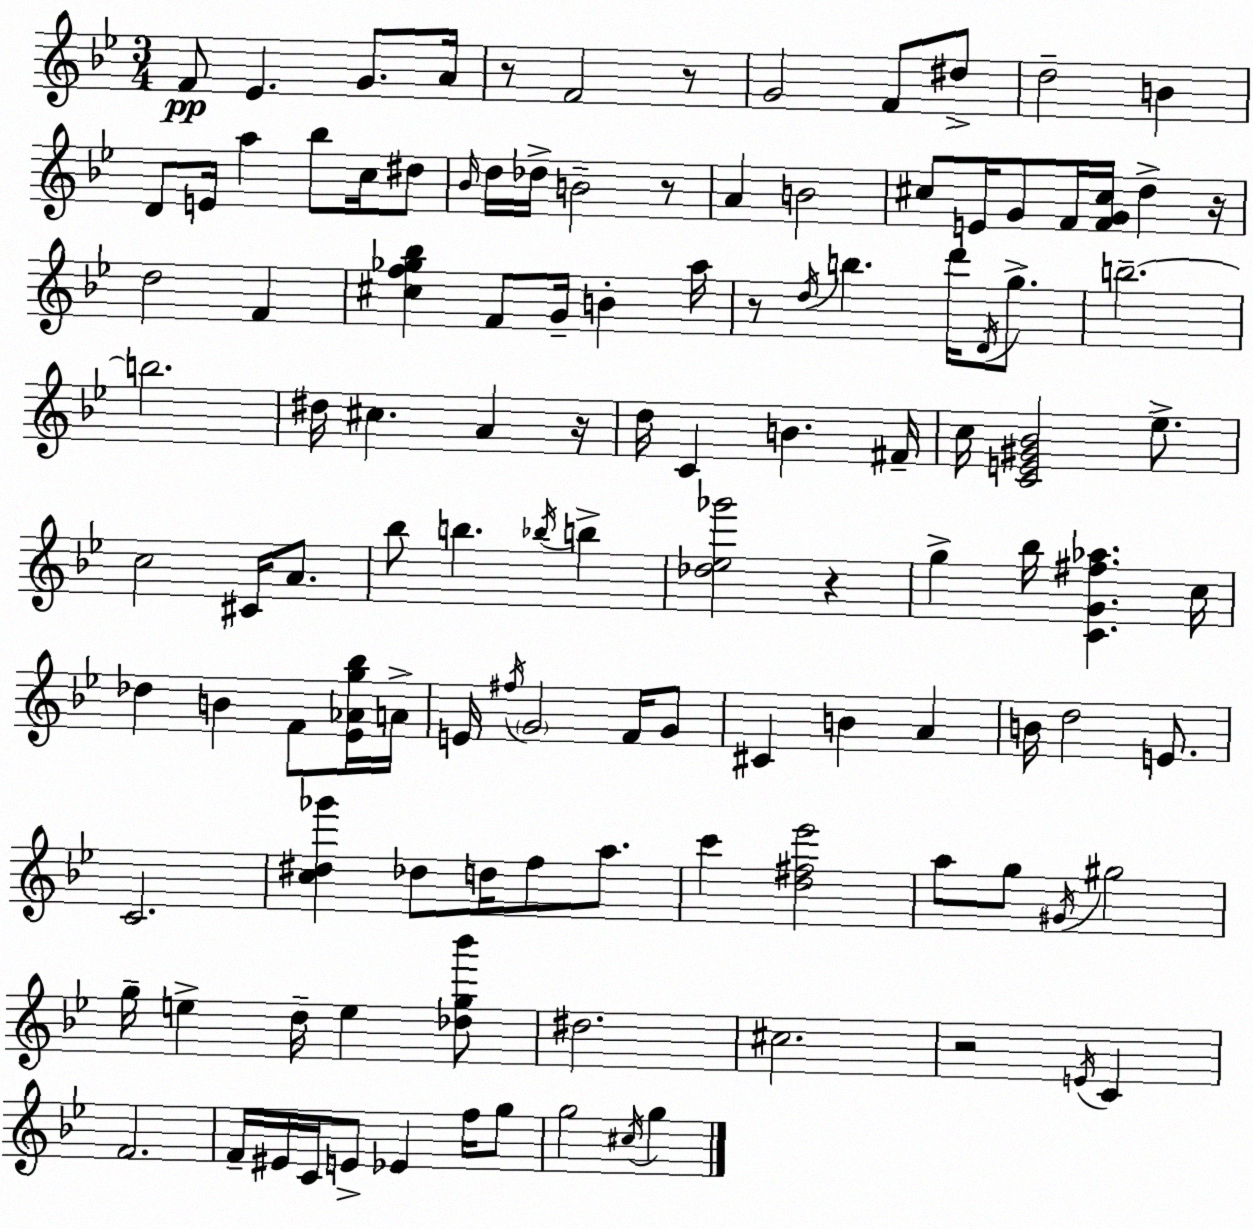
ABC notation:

X:1
T:
M:3/4
L:1/8
K:Bb
!pp!F E3 G3/2 A/2 | z F4 z | G4 F !accent!^d | !tenuto!d4 =B2 |
D =E/2 a2 b c/2 ^d | {B/2} d/2 !accent!_d/2 !tenuto!=B4 z | A2 =B4 | ^c =E/2 G F/2 [FG^c]/2 !accent!d2 z/2 |
d4 F2 | [^cf_gb]2 F !tenuto!=G/2 .=B2 a/2 | z {/d/2} =b3 d'/2 {/D/2} !accent!g3/2 | !tenuto!=b6- |
=b6 | ^d/2 ^c3 A2 z/2 | d/2 C2 =B3 !tenuto!^F/2 | c/2 [C=E^GB]4 !accent!_e3/2 |
c4 ^C/2 A3/2 | b =b3 {/_b/2} !accent!=b2 | [_de_g']4 z2 | !accent!g2 b/2 [CG^f_a]3 c/2 |
_d2 =B2 F [E_Ag_b]/2 !accent!=A/2 | =E/2 {/^f/2} G4 =F/2 G | ^C2 =B2 A2 | =B/2 d4 =E3/2 |
C6 | [c^d_g']2 _d =d/2 f a3/2 | c'2 [d^fe']4 | a g {/^G/2} ^g4 |
!tenuto!g/2 !accent!=e2 !tenuto!d/2 =e2 [_dgb'] | ^d6 | ^c6 | z4 {/=E/2} C2 |
F6 | !tenuto!F/2 ^E/2 C/2 !accent!=E _E2 f/2 g | g4 {/^c/2} g2 |]